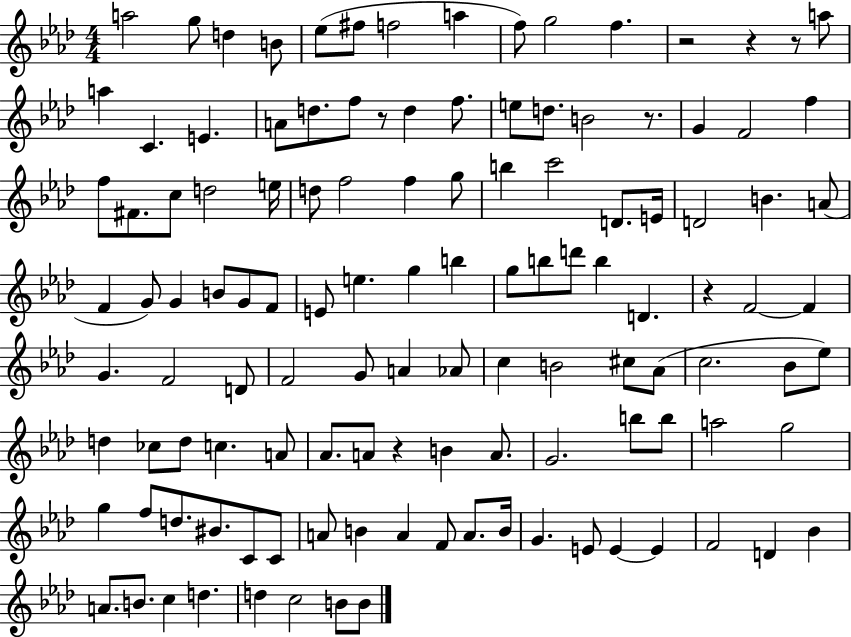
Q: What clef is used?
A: treble